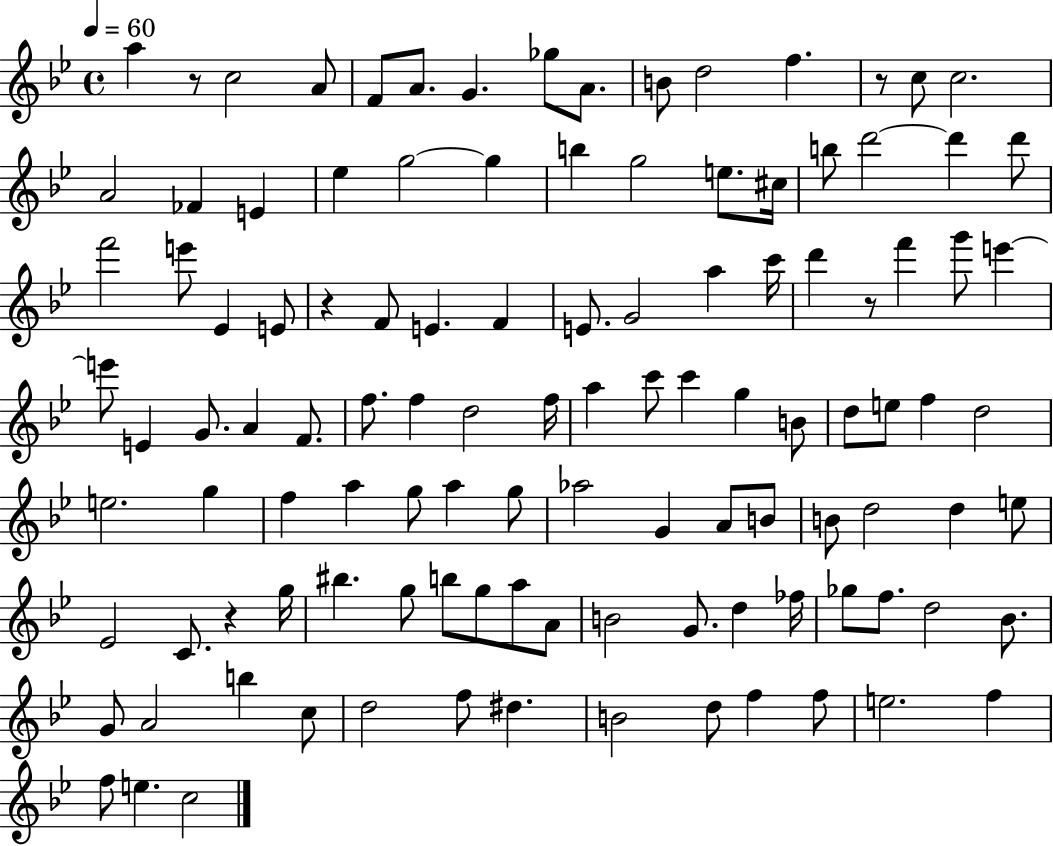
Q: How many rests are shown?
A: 5